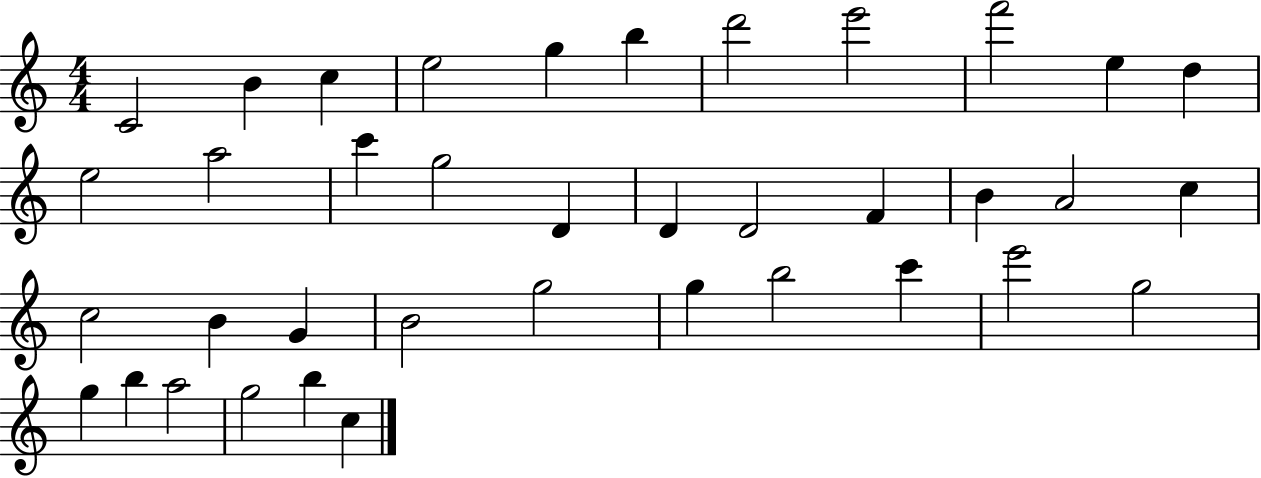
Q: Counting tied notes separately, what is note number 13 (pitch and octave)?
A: A5